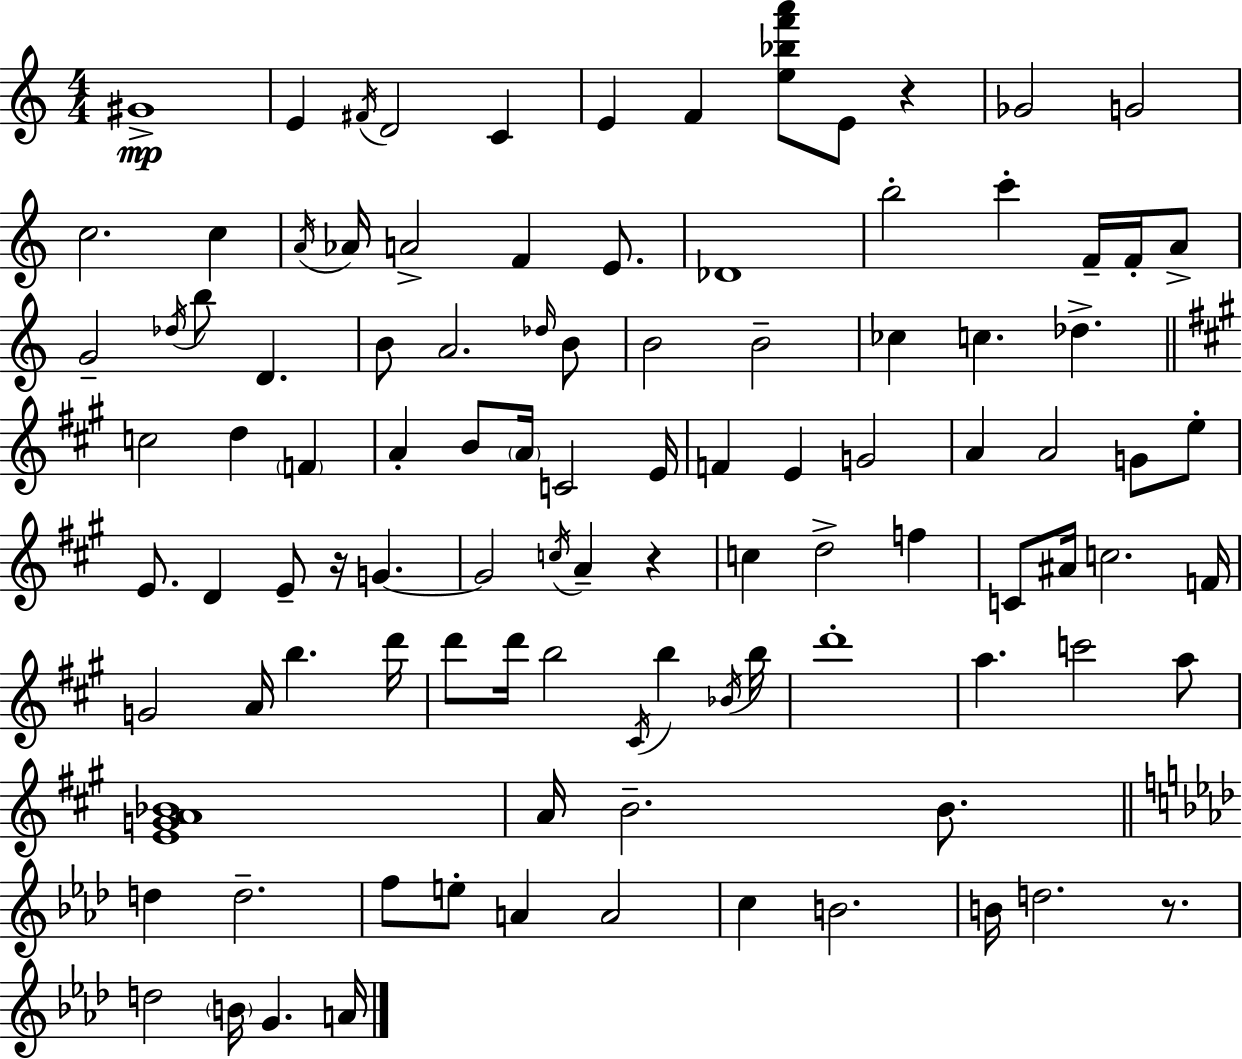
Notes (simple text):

G#4/w E4/q {F#4/s} D4/h C4/q E4/q F4/q [E5,Bb5,F6,A6]/e E4/e R/q Gb4/h G4/h C5/h. C5/q {A4/s} Ab4/s A4/h F4/q E4/e. Db4/w B5/h C6/q F4/s F4/s A4/e G4/h {Db5/s} B5/e D4/q. B4/e A4/h. {Db5/s} B4/e B4/h B4/h Cb5/q C5/q. Db5/q. C5/h D5/q F4/q A4/q B4/e A4/s C4/h E4/s F4/q E4/q G4/h A4/q A4/h G4/e E5/e E4/e. D4/q E4/e R/s G4/q. G4/h {C5/s} A4/q R/q C5/q D5/h F5/q C4/e A#4/s C5/h. F4/s G4/h A4/s B5/q. D6/s D6/e D6/s B5/h {C#4/s} B5/q {Bb4/s} B5/s D6/w A5/q. C6/h A5/e [E4,G4,A4,Bb4]/w A4/s B4/h. B4/e. D5/q D5/h. F5/e E5/e A4/q A4/h C5/q B4/h. B4/s D5/h. R/e. D5/h B4/s G4/q. A4/s